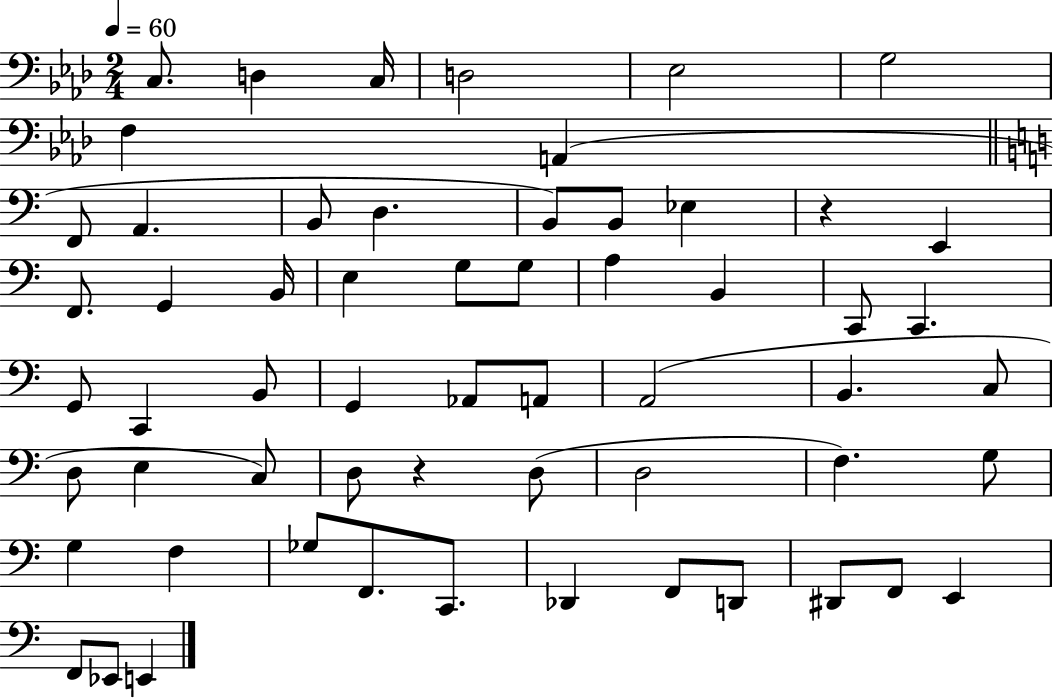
C3/e. D3/q C3/s D3/h Eb3/h G3/h F3/q A2/q F2/e A2/q. B2/e D3/q. B2/e B2/e Eb3/q R/q E2/q F2/e. G2/q B2/s E3/q G3/e G3/e A3/q B2/q C2/e C2/q. G2/e C2/q B2/e G2/q Ab2/e A2/e A2/h B2/q. C3/e D3/e E3/q C3/e D3/e R/q D3/e D3/h F3/q. G3/e G3/q F3/q Gb3/e F2/e. C2/e. Db2/q F2/e D2/e D#2/e F2/e E2/q F2/e Eb2/e E2/q